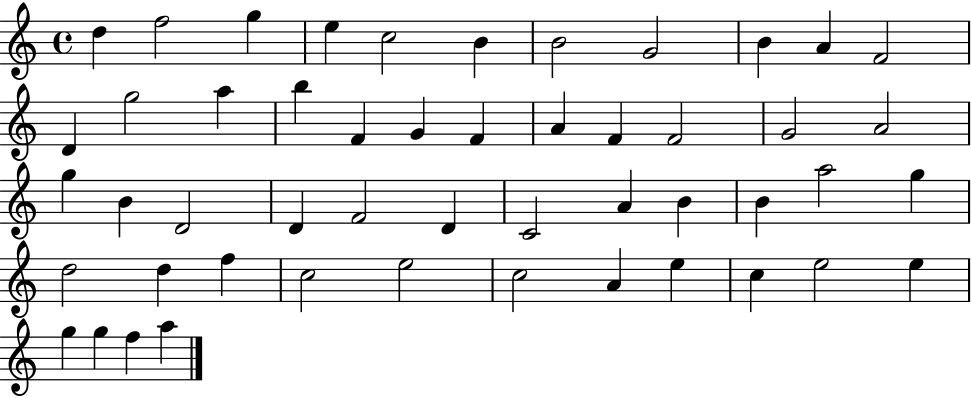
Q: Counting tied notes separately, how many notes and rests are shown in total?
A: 50